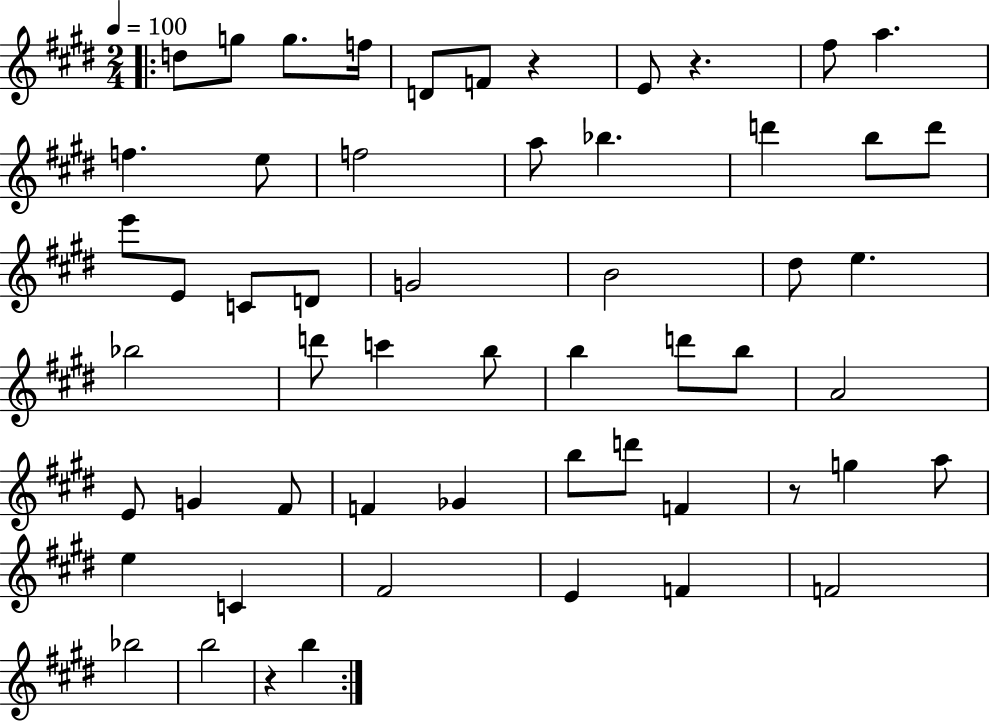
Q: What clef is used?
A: treble